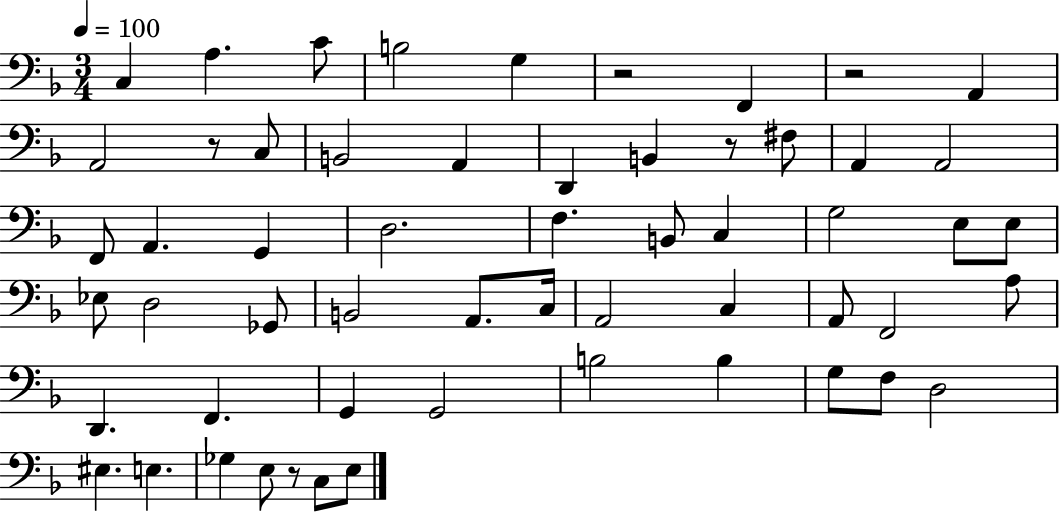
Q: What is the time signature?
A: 3/4